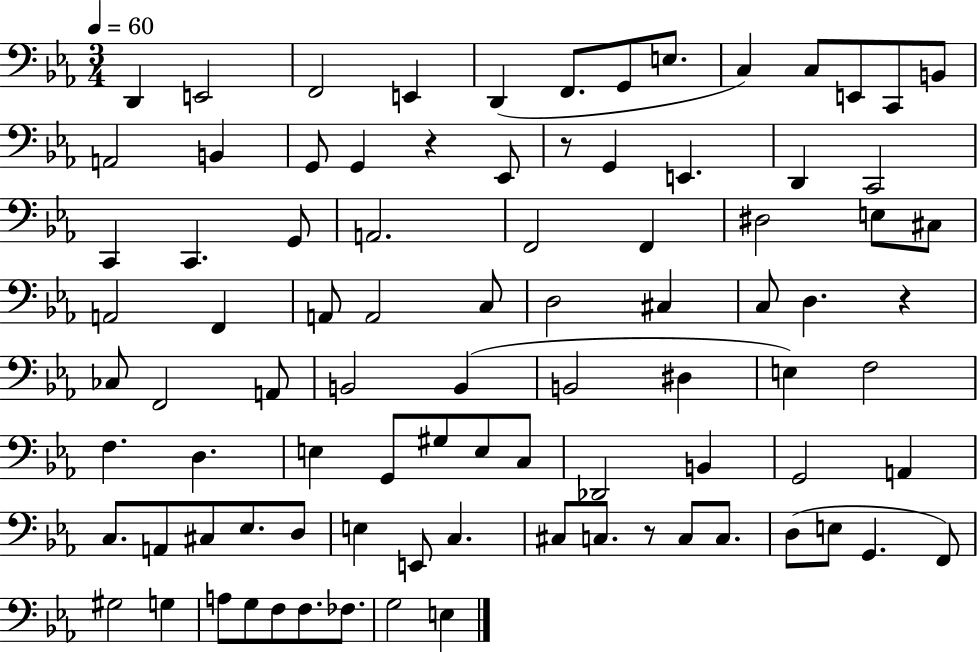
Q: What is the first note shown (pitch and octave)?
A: D2